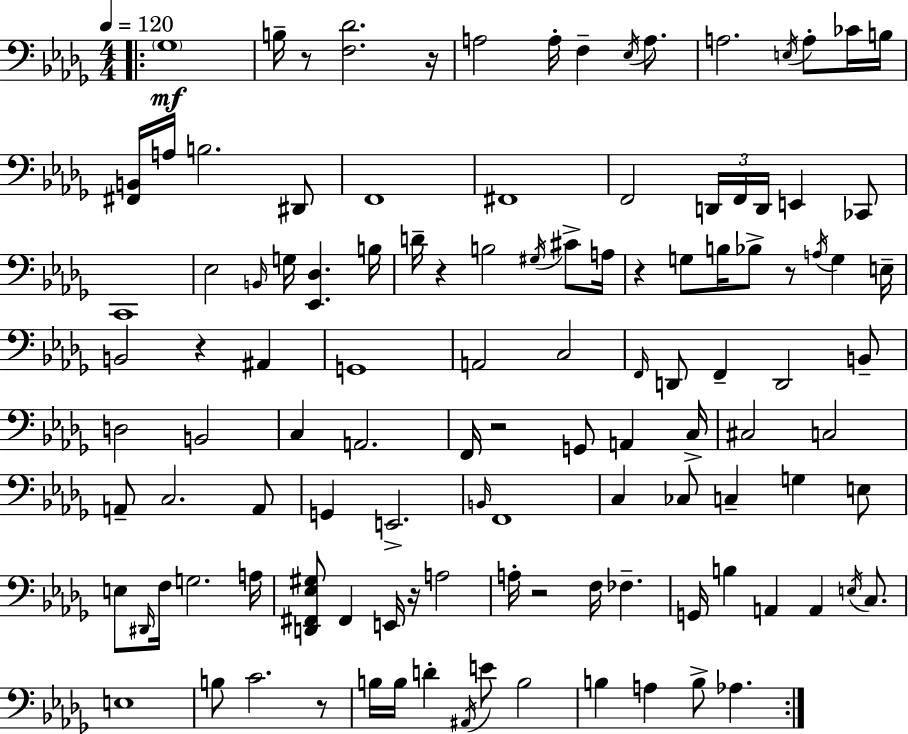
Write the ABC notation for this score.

X:1
T:
M:4/4
L:1/8
Q:1/4=120
K:Bbm clef=bass
|: !mf!G,8 | !tenuto!=B,/2 z [F,D]6 z/2 | =A,4 .=A,/2 !tenuto!F,2 {/E,/2} =A,3/2 | =A,6 {/=E,/2} .=A, _C/2 =B,/2 |
[^F,,=B,,]/2 =A,/2 =B,6 ^D,, | F,,8 | ^F,,8 | F,,4 (3=D,,/2 F,,/2 =D,,/2 =E,,2 _C,, |
C,,8 | E,4 {=B,,/2} =G,/2 [E,,D,]3 =B,/2 | !tenuto!=D/2 z2 =B,4 {/^G,/2} !accent!^C =A,/2 | z2 =G, =B,/2 !accent!_B, z {/=A,/2} =G,2 !tenuto!=E,/2 |
=B,,4 z2 ^A,,2 | =G,,8 | =A,,4 C,4 | {F,,/2} =D,, !tenuto!F,,2 =D,,4 !tenuto!=B,, |
=D,4 =B,,4 | C,2 =A,,6 | F,,/2 z4 =G,, =A,,2 !accent!C,/2 | ^C,4 =C,4 |
!tenuto!=A,, C,6 =A,, | =G,,2 !accent!=E,,6 | {=B,,/2} F,,8 | C,2 _C, !tenuto!=C,2 =G,2 =E, |
=E, {^D,,/2} F,/2 =G,6 =A,/2 | [=D,,^F,,E,^G,] ^F,,2 =E,,/2 z/2 =A,4 | .=A,/2 z4 F,/2 !tenuto!_F,3 | =G,,/2 =B,2 =A,,2 =A,,2 {/=E,/2} C,3/2 |
=E,8 | =B, C6 z | =B,/2 =B,/2 .=D2 {/^A,,/2} =E =B,4 | =B,2 =A,2 !accent!=B, _A,3 :|